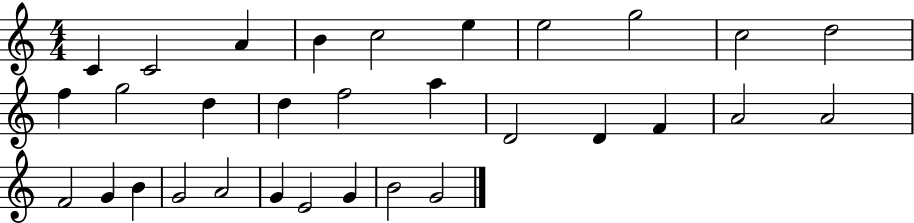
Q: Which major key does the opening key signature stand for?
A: C major